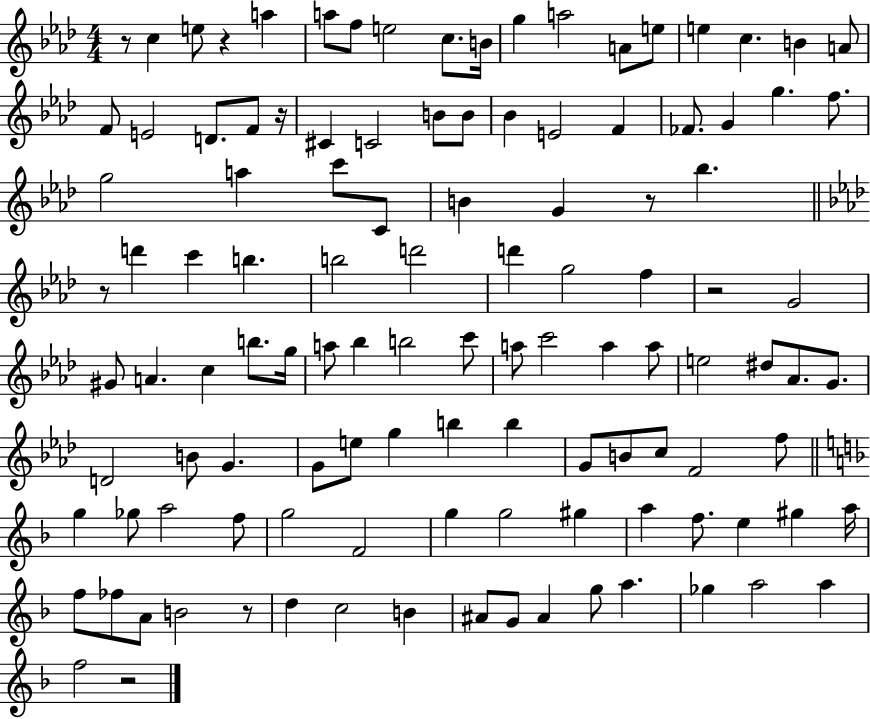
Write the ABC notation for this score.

X:1
T:
M:4/4
L:1/8
K:Ab
z c2 =e z2 =a2 | =a f =e4 c3/2 =B/2 | g2 =a4 =A =e | =e2 c3 =B2 =A |
F =E4 =D3/2 F z/2 | ^C2 =C4 =B =B | B2 =E4 F2 | _F3/2 G2 g3 =f3/2 |
g4 =a2 c' C | =B2 G2 z _b3 ||
K:Ab
z =d'2 c'2 =b3 | =b4 =d'4 | =d'2 g4 f2 | z4 G4 |
^G =A3 c2 =b3/2 =g/2 | =a b2 =b4 c' | =a c'4 =a2 =a | =e4 ^d A3/2 G3/2 |
=D4 =B G3 | G =e g2 =b2 =b2 | G =B c F4 f ||
K:Dm
g2 _g a4 f | g4 F4 | g2 g4 ^g2 | a2 f3/2 e2 ^g2 a/2 |
f _f A =B4 z | d2 c4 =B2 | ^A G ^A2 g =a3 | _g2 a4 a2 |
f4 z4 |]